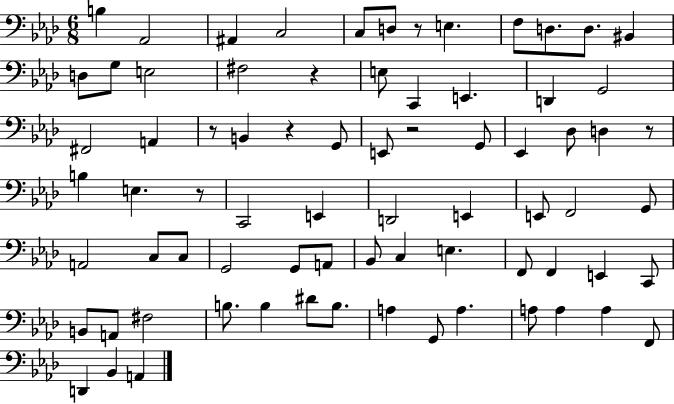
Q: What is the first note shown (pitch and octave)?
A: B3